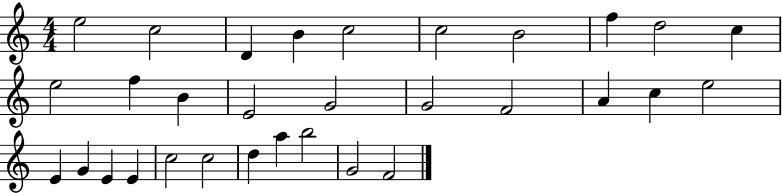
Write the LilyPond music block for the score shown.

{
  \clef treble
  \numericTimeSignature
  \time 4/4
  \key c \major
  e''2 c''2 | d'4 b'4 c''2 | c''2 b'2 | f''4 d''2 c''4 | \break e''2 f''4 b'4 | e'2 g'2 | g'2 f'2 | a'4 c''4 e''2 | \break e'4 g'4 e'4 e'4 | c''2 c''2 | d''4 a''4 b''2 | g'2 f'2 | \break \bar "|."
}